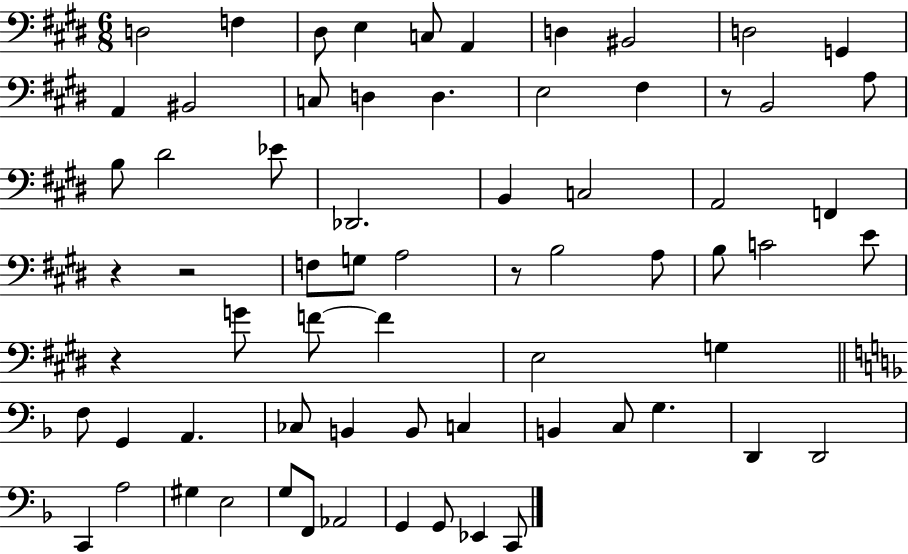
X:1
T:
M:6/8
L:1/8
K:E clef=bass
=D,4 =F,2 | D, E,2 =C, A,,2 | =D,2 ^B,,4 | =D,4 =G,,2 |
A,,2 ^B,,4 | =C, =D,2 =D,3 | E,4 F,2 | z B,,4 A, |
B, D4 _E | _D,,6 | B,,2 =C,4 | A,,4 =F,,2 |
z2 z4 | =F, =G, A,4 | z B,4 A, | B, =C4 E |
z2 =G =F- =F2 | E,4 =G,2 ||
K:F clef=bass
F, G,,2 A,,3 | _C, =B,,2 =B,, =C,2 | =B,,2 C, G,3 | D,,2 D,,4 |
C,,2 A,4 | ^G,2 E,4 | G, F,, _A,,4 | G,,2 G,, _E,,2 C,, |]